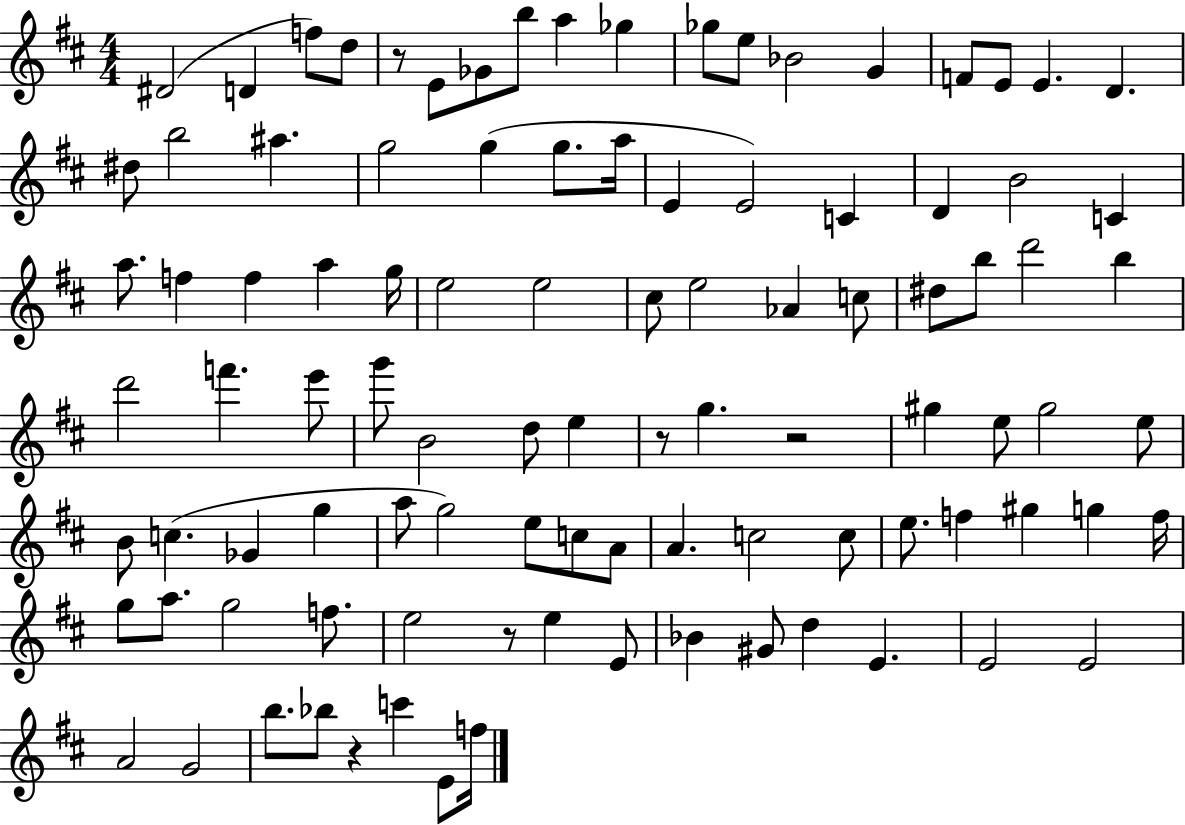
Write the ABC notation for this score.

X:1
T:
M:4/4
L:1/8
K:D
(^D4 =D2 =f) =d | z E _G b a2 _g2 | _g e _B4 =G2 | =F E E3 D3 |
^d b4 ^a3 | g4 (g2 g3/2 a/2 | E2 E4) =C2 | D2 B4 =C2 |
a3/2 =f2 =f2 a2 g/2 | e4 e4 | c e4 _A2 =c | ^d b =d'4 b2 |
d'4 =f'3 e' | g' B4 d e2 | z g3 z4 | ^g2 e ^g4 e |
B (=c3 _G2 =g2 | a g4) e =c A | A3 =c4 =c | e3/2 =f2 ^g2 =g2 =f/2 |
g a3/2 g4 =f3/2 | e4 z e2 E | _B2 ^G d2 E3 | E4 E4 |
A4 G4 | b3/2 _b z2 =c'2 E =f/2 |]